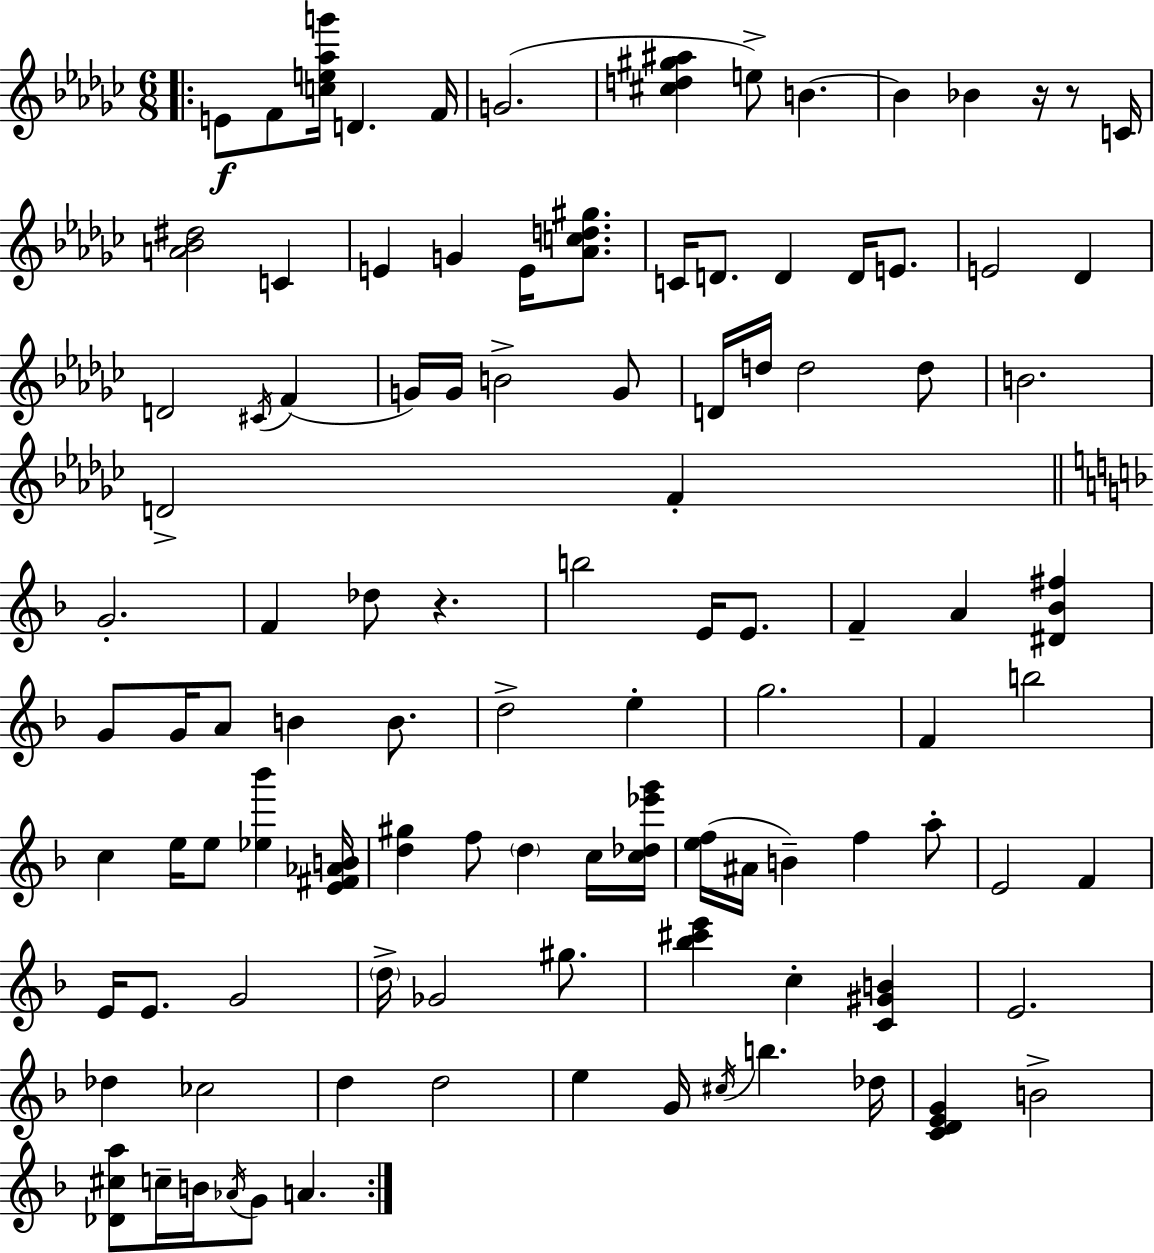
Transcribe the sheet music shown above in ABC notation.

X:1
T:
M:6/8
L:1/8
K:Ebm
|: !f!=E F [=c=ea=g']/2 =D3 F/2 | (=G6 | [^c=d^g^a]2 !accent!=e) =B3- | =B2 _B2 z/2 z =C/2 |
[=AB^d]4 =C2 | =E2 =G2 =E/2 [A=c=d^g]3/2 | =C/2 =D3/2 =D2 =D/2 =E3/2 | =E4 D2 |
=D4 {/^C/2} (F2 | =G/2) =G/2 !accent!=B4 =G | =D/2 =d/2 =d4 =d | =B6 |
!accent!=D4 .F2 ||
K:F
.G6 | F2 _d z3 | =b4 E/2 E3/2 | !tenuto!F2 A2 [^DB^f]2 |
G G/2 A =B2 =B3/2 | !accent!d4 .e2 | g6 | F2 =b4 |
c2 e/2 e [_eb']2 [=E^F_A=B]/2 | [d^g]2 f d2 c/2 [c_d_e'=g']/2 | ([ef]/2 ^A/2 !tenuto!=B2) f2 .=a | E4 F2 |
E/2 E3/2 G4 | !accent!d/2 _G4 ^g3/2 | [b^c'e']2 .=c2 [=C^G=B]2 | E6 |
_d2 _c4 | d2 d4 | e2 G/2 {/^c/2} =b3 _d/2 | [CDEG]2 !accent!=B4 |
[_D^ca] !tenuto!=c/2 =B/2 {/_A/2} G =A3 :|